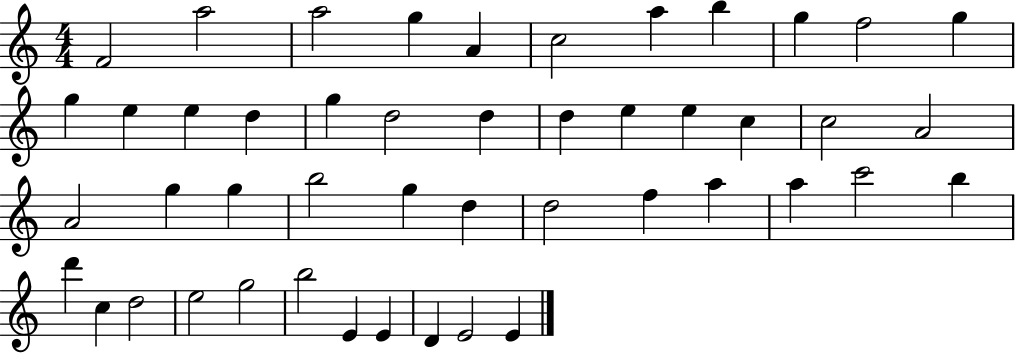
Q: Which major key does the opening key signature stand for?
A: C major